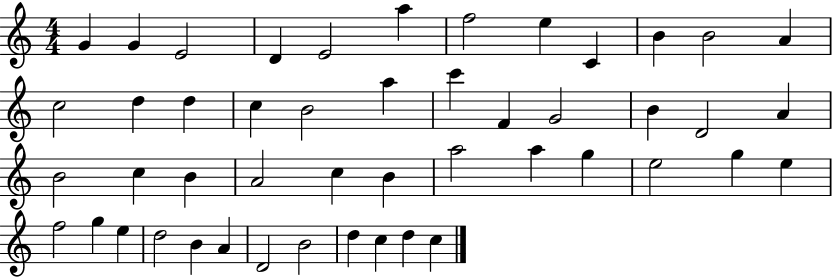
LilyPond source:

{
  \clef treble
  \numericTimeSignature
  \time 4/4
  \key c \major
  g'4 g'4 e'2 | d'4 e'2 a''4 | f''2 e''4 c'4 | b'4 b'2 a'4 | \break c''2 d''4 d''4 | c''4 b'2 a''4 | c'''4 f'4 g'2 | b'4 d'2 a'4 | \break b'2 c''4 b'4 | a'2 c''4 b'4 | a''2 a''4 g''4 | e''2 g''4 e''4 | \break f''2 g''4 e''4 | d''2 b'4 a'4 | d'2 b'2 | d''4 c''4 d''4 c''4 | \break \bar "|."
}